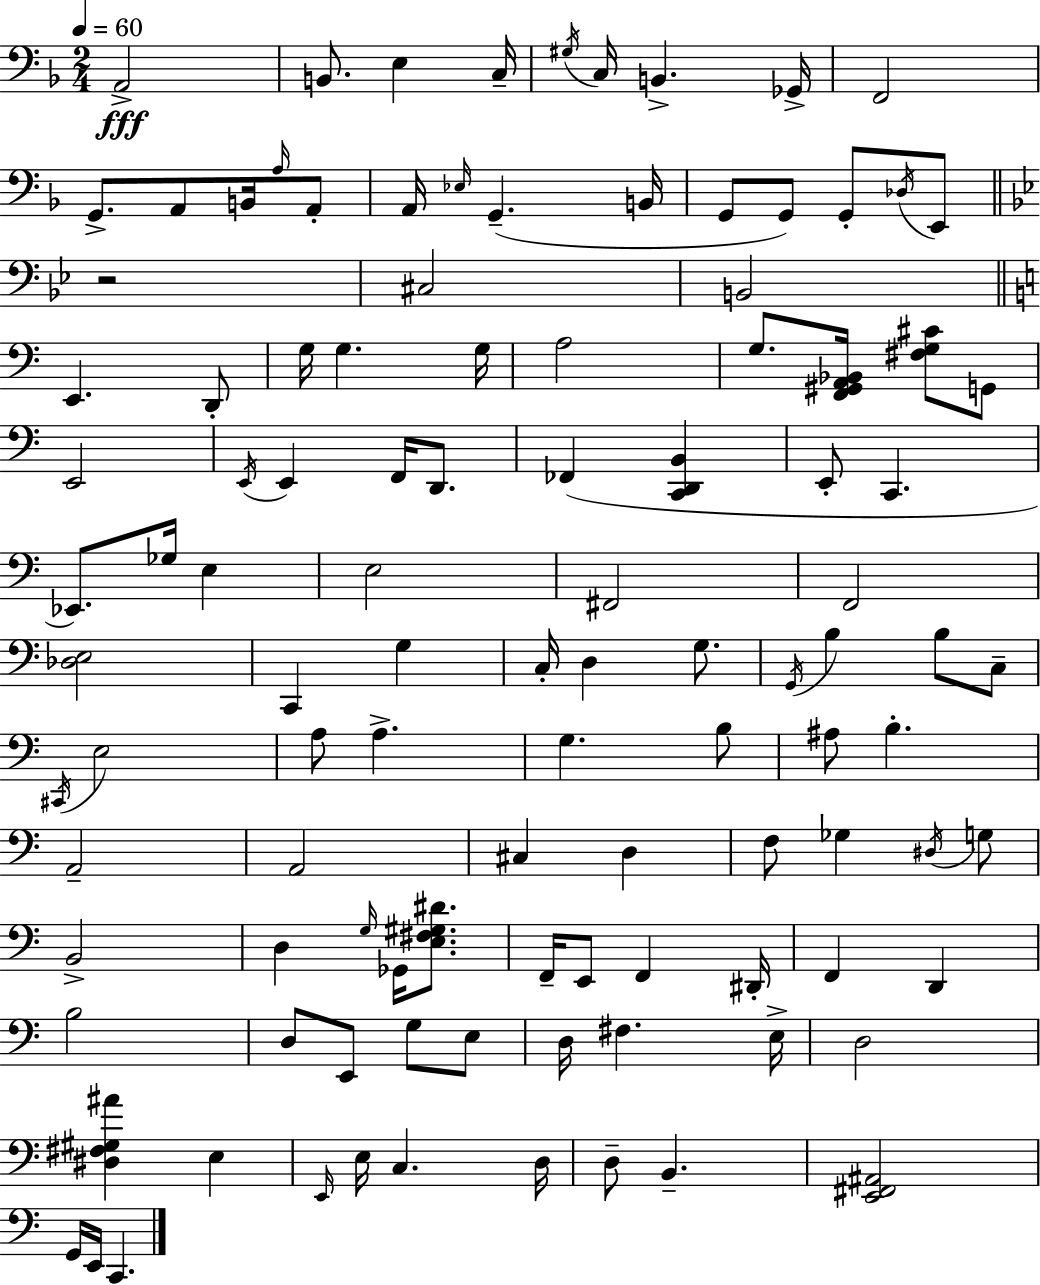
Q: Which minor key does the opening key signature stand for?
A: D minor